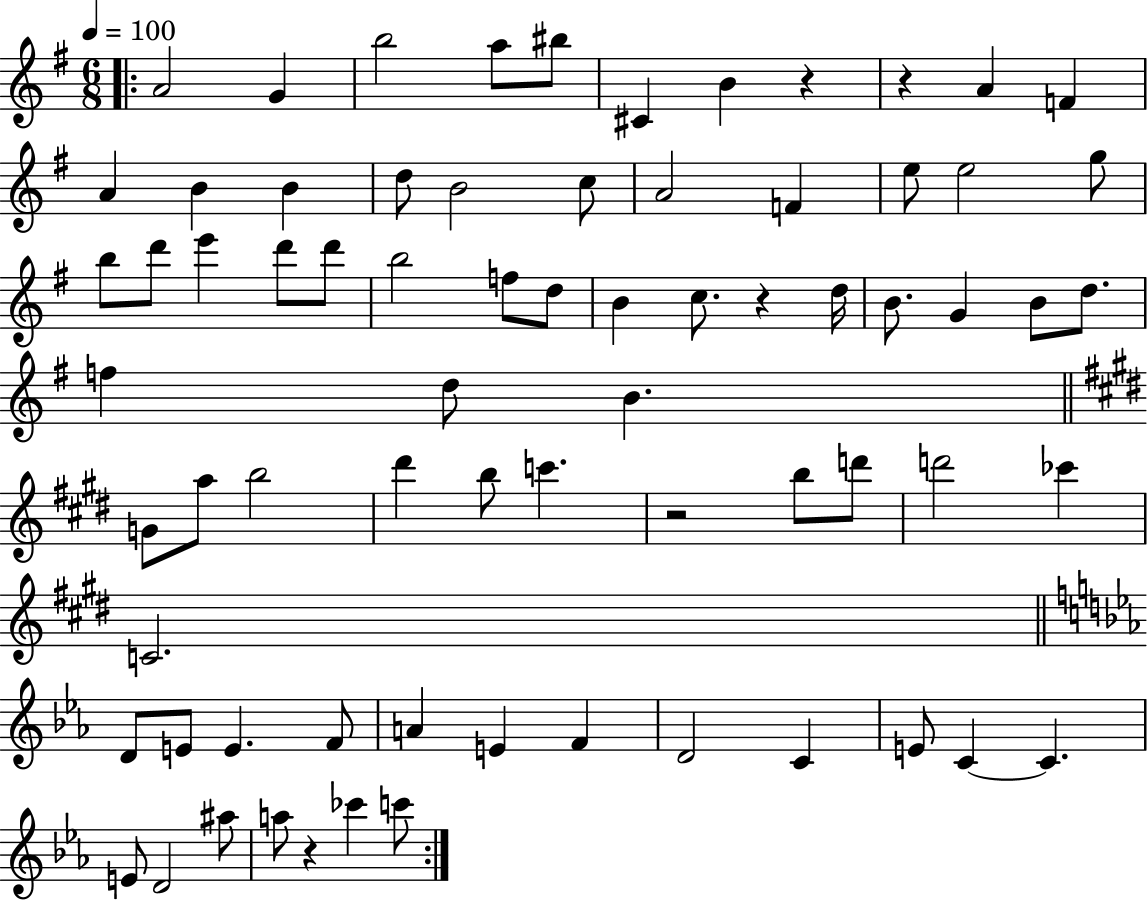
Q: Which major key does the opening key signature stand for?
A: G major